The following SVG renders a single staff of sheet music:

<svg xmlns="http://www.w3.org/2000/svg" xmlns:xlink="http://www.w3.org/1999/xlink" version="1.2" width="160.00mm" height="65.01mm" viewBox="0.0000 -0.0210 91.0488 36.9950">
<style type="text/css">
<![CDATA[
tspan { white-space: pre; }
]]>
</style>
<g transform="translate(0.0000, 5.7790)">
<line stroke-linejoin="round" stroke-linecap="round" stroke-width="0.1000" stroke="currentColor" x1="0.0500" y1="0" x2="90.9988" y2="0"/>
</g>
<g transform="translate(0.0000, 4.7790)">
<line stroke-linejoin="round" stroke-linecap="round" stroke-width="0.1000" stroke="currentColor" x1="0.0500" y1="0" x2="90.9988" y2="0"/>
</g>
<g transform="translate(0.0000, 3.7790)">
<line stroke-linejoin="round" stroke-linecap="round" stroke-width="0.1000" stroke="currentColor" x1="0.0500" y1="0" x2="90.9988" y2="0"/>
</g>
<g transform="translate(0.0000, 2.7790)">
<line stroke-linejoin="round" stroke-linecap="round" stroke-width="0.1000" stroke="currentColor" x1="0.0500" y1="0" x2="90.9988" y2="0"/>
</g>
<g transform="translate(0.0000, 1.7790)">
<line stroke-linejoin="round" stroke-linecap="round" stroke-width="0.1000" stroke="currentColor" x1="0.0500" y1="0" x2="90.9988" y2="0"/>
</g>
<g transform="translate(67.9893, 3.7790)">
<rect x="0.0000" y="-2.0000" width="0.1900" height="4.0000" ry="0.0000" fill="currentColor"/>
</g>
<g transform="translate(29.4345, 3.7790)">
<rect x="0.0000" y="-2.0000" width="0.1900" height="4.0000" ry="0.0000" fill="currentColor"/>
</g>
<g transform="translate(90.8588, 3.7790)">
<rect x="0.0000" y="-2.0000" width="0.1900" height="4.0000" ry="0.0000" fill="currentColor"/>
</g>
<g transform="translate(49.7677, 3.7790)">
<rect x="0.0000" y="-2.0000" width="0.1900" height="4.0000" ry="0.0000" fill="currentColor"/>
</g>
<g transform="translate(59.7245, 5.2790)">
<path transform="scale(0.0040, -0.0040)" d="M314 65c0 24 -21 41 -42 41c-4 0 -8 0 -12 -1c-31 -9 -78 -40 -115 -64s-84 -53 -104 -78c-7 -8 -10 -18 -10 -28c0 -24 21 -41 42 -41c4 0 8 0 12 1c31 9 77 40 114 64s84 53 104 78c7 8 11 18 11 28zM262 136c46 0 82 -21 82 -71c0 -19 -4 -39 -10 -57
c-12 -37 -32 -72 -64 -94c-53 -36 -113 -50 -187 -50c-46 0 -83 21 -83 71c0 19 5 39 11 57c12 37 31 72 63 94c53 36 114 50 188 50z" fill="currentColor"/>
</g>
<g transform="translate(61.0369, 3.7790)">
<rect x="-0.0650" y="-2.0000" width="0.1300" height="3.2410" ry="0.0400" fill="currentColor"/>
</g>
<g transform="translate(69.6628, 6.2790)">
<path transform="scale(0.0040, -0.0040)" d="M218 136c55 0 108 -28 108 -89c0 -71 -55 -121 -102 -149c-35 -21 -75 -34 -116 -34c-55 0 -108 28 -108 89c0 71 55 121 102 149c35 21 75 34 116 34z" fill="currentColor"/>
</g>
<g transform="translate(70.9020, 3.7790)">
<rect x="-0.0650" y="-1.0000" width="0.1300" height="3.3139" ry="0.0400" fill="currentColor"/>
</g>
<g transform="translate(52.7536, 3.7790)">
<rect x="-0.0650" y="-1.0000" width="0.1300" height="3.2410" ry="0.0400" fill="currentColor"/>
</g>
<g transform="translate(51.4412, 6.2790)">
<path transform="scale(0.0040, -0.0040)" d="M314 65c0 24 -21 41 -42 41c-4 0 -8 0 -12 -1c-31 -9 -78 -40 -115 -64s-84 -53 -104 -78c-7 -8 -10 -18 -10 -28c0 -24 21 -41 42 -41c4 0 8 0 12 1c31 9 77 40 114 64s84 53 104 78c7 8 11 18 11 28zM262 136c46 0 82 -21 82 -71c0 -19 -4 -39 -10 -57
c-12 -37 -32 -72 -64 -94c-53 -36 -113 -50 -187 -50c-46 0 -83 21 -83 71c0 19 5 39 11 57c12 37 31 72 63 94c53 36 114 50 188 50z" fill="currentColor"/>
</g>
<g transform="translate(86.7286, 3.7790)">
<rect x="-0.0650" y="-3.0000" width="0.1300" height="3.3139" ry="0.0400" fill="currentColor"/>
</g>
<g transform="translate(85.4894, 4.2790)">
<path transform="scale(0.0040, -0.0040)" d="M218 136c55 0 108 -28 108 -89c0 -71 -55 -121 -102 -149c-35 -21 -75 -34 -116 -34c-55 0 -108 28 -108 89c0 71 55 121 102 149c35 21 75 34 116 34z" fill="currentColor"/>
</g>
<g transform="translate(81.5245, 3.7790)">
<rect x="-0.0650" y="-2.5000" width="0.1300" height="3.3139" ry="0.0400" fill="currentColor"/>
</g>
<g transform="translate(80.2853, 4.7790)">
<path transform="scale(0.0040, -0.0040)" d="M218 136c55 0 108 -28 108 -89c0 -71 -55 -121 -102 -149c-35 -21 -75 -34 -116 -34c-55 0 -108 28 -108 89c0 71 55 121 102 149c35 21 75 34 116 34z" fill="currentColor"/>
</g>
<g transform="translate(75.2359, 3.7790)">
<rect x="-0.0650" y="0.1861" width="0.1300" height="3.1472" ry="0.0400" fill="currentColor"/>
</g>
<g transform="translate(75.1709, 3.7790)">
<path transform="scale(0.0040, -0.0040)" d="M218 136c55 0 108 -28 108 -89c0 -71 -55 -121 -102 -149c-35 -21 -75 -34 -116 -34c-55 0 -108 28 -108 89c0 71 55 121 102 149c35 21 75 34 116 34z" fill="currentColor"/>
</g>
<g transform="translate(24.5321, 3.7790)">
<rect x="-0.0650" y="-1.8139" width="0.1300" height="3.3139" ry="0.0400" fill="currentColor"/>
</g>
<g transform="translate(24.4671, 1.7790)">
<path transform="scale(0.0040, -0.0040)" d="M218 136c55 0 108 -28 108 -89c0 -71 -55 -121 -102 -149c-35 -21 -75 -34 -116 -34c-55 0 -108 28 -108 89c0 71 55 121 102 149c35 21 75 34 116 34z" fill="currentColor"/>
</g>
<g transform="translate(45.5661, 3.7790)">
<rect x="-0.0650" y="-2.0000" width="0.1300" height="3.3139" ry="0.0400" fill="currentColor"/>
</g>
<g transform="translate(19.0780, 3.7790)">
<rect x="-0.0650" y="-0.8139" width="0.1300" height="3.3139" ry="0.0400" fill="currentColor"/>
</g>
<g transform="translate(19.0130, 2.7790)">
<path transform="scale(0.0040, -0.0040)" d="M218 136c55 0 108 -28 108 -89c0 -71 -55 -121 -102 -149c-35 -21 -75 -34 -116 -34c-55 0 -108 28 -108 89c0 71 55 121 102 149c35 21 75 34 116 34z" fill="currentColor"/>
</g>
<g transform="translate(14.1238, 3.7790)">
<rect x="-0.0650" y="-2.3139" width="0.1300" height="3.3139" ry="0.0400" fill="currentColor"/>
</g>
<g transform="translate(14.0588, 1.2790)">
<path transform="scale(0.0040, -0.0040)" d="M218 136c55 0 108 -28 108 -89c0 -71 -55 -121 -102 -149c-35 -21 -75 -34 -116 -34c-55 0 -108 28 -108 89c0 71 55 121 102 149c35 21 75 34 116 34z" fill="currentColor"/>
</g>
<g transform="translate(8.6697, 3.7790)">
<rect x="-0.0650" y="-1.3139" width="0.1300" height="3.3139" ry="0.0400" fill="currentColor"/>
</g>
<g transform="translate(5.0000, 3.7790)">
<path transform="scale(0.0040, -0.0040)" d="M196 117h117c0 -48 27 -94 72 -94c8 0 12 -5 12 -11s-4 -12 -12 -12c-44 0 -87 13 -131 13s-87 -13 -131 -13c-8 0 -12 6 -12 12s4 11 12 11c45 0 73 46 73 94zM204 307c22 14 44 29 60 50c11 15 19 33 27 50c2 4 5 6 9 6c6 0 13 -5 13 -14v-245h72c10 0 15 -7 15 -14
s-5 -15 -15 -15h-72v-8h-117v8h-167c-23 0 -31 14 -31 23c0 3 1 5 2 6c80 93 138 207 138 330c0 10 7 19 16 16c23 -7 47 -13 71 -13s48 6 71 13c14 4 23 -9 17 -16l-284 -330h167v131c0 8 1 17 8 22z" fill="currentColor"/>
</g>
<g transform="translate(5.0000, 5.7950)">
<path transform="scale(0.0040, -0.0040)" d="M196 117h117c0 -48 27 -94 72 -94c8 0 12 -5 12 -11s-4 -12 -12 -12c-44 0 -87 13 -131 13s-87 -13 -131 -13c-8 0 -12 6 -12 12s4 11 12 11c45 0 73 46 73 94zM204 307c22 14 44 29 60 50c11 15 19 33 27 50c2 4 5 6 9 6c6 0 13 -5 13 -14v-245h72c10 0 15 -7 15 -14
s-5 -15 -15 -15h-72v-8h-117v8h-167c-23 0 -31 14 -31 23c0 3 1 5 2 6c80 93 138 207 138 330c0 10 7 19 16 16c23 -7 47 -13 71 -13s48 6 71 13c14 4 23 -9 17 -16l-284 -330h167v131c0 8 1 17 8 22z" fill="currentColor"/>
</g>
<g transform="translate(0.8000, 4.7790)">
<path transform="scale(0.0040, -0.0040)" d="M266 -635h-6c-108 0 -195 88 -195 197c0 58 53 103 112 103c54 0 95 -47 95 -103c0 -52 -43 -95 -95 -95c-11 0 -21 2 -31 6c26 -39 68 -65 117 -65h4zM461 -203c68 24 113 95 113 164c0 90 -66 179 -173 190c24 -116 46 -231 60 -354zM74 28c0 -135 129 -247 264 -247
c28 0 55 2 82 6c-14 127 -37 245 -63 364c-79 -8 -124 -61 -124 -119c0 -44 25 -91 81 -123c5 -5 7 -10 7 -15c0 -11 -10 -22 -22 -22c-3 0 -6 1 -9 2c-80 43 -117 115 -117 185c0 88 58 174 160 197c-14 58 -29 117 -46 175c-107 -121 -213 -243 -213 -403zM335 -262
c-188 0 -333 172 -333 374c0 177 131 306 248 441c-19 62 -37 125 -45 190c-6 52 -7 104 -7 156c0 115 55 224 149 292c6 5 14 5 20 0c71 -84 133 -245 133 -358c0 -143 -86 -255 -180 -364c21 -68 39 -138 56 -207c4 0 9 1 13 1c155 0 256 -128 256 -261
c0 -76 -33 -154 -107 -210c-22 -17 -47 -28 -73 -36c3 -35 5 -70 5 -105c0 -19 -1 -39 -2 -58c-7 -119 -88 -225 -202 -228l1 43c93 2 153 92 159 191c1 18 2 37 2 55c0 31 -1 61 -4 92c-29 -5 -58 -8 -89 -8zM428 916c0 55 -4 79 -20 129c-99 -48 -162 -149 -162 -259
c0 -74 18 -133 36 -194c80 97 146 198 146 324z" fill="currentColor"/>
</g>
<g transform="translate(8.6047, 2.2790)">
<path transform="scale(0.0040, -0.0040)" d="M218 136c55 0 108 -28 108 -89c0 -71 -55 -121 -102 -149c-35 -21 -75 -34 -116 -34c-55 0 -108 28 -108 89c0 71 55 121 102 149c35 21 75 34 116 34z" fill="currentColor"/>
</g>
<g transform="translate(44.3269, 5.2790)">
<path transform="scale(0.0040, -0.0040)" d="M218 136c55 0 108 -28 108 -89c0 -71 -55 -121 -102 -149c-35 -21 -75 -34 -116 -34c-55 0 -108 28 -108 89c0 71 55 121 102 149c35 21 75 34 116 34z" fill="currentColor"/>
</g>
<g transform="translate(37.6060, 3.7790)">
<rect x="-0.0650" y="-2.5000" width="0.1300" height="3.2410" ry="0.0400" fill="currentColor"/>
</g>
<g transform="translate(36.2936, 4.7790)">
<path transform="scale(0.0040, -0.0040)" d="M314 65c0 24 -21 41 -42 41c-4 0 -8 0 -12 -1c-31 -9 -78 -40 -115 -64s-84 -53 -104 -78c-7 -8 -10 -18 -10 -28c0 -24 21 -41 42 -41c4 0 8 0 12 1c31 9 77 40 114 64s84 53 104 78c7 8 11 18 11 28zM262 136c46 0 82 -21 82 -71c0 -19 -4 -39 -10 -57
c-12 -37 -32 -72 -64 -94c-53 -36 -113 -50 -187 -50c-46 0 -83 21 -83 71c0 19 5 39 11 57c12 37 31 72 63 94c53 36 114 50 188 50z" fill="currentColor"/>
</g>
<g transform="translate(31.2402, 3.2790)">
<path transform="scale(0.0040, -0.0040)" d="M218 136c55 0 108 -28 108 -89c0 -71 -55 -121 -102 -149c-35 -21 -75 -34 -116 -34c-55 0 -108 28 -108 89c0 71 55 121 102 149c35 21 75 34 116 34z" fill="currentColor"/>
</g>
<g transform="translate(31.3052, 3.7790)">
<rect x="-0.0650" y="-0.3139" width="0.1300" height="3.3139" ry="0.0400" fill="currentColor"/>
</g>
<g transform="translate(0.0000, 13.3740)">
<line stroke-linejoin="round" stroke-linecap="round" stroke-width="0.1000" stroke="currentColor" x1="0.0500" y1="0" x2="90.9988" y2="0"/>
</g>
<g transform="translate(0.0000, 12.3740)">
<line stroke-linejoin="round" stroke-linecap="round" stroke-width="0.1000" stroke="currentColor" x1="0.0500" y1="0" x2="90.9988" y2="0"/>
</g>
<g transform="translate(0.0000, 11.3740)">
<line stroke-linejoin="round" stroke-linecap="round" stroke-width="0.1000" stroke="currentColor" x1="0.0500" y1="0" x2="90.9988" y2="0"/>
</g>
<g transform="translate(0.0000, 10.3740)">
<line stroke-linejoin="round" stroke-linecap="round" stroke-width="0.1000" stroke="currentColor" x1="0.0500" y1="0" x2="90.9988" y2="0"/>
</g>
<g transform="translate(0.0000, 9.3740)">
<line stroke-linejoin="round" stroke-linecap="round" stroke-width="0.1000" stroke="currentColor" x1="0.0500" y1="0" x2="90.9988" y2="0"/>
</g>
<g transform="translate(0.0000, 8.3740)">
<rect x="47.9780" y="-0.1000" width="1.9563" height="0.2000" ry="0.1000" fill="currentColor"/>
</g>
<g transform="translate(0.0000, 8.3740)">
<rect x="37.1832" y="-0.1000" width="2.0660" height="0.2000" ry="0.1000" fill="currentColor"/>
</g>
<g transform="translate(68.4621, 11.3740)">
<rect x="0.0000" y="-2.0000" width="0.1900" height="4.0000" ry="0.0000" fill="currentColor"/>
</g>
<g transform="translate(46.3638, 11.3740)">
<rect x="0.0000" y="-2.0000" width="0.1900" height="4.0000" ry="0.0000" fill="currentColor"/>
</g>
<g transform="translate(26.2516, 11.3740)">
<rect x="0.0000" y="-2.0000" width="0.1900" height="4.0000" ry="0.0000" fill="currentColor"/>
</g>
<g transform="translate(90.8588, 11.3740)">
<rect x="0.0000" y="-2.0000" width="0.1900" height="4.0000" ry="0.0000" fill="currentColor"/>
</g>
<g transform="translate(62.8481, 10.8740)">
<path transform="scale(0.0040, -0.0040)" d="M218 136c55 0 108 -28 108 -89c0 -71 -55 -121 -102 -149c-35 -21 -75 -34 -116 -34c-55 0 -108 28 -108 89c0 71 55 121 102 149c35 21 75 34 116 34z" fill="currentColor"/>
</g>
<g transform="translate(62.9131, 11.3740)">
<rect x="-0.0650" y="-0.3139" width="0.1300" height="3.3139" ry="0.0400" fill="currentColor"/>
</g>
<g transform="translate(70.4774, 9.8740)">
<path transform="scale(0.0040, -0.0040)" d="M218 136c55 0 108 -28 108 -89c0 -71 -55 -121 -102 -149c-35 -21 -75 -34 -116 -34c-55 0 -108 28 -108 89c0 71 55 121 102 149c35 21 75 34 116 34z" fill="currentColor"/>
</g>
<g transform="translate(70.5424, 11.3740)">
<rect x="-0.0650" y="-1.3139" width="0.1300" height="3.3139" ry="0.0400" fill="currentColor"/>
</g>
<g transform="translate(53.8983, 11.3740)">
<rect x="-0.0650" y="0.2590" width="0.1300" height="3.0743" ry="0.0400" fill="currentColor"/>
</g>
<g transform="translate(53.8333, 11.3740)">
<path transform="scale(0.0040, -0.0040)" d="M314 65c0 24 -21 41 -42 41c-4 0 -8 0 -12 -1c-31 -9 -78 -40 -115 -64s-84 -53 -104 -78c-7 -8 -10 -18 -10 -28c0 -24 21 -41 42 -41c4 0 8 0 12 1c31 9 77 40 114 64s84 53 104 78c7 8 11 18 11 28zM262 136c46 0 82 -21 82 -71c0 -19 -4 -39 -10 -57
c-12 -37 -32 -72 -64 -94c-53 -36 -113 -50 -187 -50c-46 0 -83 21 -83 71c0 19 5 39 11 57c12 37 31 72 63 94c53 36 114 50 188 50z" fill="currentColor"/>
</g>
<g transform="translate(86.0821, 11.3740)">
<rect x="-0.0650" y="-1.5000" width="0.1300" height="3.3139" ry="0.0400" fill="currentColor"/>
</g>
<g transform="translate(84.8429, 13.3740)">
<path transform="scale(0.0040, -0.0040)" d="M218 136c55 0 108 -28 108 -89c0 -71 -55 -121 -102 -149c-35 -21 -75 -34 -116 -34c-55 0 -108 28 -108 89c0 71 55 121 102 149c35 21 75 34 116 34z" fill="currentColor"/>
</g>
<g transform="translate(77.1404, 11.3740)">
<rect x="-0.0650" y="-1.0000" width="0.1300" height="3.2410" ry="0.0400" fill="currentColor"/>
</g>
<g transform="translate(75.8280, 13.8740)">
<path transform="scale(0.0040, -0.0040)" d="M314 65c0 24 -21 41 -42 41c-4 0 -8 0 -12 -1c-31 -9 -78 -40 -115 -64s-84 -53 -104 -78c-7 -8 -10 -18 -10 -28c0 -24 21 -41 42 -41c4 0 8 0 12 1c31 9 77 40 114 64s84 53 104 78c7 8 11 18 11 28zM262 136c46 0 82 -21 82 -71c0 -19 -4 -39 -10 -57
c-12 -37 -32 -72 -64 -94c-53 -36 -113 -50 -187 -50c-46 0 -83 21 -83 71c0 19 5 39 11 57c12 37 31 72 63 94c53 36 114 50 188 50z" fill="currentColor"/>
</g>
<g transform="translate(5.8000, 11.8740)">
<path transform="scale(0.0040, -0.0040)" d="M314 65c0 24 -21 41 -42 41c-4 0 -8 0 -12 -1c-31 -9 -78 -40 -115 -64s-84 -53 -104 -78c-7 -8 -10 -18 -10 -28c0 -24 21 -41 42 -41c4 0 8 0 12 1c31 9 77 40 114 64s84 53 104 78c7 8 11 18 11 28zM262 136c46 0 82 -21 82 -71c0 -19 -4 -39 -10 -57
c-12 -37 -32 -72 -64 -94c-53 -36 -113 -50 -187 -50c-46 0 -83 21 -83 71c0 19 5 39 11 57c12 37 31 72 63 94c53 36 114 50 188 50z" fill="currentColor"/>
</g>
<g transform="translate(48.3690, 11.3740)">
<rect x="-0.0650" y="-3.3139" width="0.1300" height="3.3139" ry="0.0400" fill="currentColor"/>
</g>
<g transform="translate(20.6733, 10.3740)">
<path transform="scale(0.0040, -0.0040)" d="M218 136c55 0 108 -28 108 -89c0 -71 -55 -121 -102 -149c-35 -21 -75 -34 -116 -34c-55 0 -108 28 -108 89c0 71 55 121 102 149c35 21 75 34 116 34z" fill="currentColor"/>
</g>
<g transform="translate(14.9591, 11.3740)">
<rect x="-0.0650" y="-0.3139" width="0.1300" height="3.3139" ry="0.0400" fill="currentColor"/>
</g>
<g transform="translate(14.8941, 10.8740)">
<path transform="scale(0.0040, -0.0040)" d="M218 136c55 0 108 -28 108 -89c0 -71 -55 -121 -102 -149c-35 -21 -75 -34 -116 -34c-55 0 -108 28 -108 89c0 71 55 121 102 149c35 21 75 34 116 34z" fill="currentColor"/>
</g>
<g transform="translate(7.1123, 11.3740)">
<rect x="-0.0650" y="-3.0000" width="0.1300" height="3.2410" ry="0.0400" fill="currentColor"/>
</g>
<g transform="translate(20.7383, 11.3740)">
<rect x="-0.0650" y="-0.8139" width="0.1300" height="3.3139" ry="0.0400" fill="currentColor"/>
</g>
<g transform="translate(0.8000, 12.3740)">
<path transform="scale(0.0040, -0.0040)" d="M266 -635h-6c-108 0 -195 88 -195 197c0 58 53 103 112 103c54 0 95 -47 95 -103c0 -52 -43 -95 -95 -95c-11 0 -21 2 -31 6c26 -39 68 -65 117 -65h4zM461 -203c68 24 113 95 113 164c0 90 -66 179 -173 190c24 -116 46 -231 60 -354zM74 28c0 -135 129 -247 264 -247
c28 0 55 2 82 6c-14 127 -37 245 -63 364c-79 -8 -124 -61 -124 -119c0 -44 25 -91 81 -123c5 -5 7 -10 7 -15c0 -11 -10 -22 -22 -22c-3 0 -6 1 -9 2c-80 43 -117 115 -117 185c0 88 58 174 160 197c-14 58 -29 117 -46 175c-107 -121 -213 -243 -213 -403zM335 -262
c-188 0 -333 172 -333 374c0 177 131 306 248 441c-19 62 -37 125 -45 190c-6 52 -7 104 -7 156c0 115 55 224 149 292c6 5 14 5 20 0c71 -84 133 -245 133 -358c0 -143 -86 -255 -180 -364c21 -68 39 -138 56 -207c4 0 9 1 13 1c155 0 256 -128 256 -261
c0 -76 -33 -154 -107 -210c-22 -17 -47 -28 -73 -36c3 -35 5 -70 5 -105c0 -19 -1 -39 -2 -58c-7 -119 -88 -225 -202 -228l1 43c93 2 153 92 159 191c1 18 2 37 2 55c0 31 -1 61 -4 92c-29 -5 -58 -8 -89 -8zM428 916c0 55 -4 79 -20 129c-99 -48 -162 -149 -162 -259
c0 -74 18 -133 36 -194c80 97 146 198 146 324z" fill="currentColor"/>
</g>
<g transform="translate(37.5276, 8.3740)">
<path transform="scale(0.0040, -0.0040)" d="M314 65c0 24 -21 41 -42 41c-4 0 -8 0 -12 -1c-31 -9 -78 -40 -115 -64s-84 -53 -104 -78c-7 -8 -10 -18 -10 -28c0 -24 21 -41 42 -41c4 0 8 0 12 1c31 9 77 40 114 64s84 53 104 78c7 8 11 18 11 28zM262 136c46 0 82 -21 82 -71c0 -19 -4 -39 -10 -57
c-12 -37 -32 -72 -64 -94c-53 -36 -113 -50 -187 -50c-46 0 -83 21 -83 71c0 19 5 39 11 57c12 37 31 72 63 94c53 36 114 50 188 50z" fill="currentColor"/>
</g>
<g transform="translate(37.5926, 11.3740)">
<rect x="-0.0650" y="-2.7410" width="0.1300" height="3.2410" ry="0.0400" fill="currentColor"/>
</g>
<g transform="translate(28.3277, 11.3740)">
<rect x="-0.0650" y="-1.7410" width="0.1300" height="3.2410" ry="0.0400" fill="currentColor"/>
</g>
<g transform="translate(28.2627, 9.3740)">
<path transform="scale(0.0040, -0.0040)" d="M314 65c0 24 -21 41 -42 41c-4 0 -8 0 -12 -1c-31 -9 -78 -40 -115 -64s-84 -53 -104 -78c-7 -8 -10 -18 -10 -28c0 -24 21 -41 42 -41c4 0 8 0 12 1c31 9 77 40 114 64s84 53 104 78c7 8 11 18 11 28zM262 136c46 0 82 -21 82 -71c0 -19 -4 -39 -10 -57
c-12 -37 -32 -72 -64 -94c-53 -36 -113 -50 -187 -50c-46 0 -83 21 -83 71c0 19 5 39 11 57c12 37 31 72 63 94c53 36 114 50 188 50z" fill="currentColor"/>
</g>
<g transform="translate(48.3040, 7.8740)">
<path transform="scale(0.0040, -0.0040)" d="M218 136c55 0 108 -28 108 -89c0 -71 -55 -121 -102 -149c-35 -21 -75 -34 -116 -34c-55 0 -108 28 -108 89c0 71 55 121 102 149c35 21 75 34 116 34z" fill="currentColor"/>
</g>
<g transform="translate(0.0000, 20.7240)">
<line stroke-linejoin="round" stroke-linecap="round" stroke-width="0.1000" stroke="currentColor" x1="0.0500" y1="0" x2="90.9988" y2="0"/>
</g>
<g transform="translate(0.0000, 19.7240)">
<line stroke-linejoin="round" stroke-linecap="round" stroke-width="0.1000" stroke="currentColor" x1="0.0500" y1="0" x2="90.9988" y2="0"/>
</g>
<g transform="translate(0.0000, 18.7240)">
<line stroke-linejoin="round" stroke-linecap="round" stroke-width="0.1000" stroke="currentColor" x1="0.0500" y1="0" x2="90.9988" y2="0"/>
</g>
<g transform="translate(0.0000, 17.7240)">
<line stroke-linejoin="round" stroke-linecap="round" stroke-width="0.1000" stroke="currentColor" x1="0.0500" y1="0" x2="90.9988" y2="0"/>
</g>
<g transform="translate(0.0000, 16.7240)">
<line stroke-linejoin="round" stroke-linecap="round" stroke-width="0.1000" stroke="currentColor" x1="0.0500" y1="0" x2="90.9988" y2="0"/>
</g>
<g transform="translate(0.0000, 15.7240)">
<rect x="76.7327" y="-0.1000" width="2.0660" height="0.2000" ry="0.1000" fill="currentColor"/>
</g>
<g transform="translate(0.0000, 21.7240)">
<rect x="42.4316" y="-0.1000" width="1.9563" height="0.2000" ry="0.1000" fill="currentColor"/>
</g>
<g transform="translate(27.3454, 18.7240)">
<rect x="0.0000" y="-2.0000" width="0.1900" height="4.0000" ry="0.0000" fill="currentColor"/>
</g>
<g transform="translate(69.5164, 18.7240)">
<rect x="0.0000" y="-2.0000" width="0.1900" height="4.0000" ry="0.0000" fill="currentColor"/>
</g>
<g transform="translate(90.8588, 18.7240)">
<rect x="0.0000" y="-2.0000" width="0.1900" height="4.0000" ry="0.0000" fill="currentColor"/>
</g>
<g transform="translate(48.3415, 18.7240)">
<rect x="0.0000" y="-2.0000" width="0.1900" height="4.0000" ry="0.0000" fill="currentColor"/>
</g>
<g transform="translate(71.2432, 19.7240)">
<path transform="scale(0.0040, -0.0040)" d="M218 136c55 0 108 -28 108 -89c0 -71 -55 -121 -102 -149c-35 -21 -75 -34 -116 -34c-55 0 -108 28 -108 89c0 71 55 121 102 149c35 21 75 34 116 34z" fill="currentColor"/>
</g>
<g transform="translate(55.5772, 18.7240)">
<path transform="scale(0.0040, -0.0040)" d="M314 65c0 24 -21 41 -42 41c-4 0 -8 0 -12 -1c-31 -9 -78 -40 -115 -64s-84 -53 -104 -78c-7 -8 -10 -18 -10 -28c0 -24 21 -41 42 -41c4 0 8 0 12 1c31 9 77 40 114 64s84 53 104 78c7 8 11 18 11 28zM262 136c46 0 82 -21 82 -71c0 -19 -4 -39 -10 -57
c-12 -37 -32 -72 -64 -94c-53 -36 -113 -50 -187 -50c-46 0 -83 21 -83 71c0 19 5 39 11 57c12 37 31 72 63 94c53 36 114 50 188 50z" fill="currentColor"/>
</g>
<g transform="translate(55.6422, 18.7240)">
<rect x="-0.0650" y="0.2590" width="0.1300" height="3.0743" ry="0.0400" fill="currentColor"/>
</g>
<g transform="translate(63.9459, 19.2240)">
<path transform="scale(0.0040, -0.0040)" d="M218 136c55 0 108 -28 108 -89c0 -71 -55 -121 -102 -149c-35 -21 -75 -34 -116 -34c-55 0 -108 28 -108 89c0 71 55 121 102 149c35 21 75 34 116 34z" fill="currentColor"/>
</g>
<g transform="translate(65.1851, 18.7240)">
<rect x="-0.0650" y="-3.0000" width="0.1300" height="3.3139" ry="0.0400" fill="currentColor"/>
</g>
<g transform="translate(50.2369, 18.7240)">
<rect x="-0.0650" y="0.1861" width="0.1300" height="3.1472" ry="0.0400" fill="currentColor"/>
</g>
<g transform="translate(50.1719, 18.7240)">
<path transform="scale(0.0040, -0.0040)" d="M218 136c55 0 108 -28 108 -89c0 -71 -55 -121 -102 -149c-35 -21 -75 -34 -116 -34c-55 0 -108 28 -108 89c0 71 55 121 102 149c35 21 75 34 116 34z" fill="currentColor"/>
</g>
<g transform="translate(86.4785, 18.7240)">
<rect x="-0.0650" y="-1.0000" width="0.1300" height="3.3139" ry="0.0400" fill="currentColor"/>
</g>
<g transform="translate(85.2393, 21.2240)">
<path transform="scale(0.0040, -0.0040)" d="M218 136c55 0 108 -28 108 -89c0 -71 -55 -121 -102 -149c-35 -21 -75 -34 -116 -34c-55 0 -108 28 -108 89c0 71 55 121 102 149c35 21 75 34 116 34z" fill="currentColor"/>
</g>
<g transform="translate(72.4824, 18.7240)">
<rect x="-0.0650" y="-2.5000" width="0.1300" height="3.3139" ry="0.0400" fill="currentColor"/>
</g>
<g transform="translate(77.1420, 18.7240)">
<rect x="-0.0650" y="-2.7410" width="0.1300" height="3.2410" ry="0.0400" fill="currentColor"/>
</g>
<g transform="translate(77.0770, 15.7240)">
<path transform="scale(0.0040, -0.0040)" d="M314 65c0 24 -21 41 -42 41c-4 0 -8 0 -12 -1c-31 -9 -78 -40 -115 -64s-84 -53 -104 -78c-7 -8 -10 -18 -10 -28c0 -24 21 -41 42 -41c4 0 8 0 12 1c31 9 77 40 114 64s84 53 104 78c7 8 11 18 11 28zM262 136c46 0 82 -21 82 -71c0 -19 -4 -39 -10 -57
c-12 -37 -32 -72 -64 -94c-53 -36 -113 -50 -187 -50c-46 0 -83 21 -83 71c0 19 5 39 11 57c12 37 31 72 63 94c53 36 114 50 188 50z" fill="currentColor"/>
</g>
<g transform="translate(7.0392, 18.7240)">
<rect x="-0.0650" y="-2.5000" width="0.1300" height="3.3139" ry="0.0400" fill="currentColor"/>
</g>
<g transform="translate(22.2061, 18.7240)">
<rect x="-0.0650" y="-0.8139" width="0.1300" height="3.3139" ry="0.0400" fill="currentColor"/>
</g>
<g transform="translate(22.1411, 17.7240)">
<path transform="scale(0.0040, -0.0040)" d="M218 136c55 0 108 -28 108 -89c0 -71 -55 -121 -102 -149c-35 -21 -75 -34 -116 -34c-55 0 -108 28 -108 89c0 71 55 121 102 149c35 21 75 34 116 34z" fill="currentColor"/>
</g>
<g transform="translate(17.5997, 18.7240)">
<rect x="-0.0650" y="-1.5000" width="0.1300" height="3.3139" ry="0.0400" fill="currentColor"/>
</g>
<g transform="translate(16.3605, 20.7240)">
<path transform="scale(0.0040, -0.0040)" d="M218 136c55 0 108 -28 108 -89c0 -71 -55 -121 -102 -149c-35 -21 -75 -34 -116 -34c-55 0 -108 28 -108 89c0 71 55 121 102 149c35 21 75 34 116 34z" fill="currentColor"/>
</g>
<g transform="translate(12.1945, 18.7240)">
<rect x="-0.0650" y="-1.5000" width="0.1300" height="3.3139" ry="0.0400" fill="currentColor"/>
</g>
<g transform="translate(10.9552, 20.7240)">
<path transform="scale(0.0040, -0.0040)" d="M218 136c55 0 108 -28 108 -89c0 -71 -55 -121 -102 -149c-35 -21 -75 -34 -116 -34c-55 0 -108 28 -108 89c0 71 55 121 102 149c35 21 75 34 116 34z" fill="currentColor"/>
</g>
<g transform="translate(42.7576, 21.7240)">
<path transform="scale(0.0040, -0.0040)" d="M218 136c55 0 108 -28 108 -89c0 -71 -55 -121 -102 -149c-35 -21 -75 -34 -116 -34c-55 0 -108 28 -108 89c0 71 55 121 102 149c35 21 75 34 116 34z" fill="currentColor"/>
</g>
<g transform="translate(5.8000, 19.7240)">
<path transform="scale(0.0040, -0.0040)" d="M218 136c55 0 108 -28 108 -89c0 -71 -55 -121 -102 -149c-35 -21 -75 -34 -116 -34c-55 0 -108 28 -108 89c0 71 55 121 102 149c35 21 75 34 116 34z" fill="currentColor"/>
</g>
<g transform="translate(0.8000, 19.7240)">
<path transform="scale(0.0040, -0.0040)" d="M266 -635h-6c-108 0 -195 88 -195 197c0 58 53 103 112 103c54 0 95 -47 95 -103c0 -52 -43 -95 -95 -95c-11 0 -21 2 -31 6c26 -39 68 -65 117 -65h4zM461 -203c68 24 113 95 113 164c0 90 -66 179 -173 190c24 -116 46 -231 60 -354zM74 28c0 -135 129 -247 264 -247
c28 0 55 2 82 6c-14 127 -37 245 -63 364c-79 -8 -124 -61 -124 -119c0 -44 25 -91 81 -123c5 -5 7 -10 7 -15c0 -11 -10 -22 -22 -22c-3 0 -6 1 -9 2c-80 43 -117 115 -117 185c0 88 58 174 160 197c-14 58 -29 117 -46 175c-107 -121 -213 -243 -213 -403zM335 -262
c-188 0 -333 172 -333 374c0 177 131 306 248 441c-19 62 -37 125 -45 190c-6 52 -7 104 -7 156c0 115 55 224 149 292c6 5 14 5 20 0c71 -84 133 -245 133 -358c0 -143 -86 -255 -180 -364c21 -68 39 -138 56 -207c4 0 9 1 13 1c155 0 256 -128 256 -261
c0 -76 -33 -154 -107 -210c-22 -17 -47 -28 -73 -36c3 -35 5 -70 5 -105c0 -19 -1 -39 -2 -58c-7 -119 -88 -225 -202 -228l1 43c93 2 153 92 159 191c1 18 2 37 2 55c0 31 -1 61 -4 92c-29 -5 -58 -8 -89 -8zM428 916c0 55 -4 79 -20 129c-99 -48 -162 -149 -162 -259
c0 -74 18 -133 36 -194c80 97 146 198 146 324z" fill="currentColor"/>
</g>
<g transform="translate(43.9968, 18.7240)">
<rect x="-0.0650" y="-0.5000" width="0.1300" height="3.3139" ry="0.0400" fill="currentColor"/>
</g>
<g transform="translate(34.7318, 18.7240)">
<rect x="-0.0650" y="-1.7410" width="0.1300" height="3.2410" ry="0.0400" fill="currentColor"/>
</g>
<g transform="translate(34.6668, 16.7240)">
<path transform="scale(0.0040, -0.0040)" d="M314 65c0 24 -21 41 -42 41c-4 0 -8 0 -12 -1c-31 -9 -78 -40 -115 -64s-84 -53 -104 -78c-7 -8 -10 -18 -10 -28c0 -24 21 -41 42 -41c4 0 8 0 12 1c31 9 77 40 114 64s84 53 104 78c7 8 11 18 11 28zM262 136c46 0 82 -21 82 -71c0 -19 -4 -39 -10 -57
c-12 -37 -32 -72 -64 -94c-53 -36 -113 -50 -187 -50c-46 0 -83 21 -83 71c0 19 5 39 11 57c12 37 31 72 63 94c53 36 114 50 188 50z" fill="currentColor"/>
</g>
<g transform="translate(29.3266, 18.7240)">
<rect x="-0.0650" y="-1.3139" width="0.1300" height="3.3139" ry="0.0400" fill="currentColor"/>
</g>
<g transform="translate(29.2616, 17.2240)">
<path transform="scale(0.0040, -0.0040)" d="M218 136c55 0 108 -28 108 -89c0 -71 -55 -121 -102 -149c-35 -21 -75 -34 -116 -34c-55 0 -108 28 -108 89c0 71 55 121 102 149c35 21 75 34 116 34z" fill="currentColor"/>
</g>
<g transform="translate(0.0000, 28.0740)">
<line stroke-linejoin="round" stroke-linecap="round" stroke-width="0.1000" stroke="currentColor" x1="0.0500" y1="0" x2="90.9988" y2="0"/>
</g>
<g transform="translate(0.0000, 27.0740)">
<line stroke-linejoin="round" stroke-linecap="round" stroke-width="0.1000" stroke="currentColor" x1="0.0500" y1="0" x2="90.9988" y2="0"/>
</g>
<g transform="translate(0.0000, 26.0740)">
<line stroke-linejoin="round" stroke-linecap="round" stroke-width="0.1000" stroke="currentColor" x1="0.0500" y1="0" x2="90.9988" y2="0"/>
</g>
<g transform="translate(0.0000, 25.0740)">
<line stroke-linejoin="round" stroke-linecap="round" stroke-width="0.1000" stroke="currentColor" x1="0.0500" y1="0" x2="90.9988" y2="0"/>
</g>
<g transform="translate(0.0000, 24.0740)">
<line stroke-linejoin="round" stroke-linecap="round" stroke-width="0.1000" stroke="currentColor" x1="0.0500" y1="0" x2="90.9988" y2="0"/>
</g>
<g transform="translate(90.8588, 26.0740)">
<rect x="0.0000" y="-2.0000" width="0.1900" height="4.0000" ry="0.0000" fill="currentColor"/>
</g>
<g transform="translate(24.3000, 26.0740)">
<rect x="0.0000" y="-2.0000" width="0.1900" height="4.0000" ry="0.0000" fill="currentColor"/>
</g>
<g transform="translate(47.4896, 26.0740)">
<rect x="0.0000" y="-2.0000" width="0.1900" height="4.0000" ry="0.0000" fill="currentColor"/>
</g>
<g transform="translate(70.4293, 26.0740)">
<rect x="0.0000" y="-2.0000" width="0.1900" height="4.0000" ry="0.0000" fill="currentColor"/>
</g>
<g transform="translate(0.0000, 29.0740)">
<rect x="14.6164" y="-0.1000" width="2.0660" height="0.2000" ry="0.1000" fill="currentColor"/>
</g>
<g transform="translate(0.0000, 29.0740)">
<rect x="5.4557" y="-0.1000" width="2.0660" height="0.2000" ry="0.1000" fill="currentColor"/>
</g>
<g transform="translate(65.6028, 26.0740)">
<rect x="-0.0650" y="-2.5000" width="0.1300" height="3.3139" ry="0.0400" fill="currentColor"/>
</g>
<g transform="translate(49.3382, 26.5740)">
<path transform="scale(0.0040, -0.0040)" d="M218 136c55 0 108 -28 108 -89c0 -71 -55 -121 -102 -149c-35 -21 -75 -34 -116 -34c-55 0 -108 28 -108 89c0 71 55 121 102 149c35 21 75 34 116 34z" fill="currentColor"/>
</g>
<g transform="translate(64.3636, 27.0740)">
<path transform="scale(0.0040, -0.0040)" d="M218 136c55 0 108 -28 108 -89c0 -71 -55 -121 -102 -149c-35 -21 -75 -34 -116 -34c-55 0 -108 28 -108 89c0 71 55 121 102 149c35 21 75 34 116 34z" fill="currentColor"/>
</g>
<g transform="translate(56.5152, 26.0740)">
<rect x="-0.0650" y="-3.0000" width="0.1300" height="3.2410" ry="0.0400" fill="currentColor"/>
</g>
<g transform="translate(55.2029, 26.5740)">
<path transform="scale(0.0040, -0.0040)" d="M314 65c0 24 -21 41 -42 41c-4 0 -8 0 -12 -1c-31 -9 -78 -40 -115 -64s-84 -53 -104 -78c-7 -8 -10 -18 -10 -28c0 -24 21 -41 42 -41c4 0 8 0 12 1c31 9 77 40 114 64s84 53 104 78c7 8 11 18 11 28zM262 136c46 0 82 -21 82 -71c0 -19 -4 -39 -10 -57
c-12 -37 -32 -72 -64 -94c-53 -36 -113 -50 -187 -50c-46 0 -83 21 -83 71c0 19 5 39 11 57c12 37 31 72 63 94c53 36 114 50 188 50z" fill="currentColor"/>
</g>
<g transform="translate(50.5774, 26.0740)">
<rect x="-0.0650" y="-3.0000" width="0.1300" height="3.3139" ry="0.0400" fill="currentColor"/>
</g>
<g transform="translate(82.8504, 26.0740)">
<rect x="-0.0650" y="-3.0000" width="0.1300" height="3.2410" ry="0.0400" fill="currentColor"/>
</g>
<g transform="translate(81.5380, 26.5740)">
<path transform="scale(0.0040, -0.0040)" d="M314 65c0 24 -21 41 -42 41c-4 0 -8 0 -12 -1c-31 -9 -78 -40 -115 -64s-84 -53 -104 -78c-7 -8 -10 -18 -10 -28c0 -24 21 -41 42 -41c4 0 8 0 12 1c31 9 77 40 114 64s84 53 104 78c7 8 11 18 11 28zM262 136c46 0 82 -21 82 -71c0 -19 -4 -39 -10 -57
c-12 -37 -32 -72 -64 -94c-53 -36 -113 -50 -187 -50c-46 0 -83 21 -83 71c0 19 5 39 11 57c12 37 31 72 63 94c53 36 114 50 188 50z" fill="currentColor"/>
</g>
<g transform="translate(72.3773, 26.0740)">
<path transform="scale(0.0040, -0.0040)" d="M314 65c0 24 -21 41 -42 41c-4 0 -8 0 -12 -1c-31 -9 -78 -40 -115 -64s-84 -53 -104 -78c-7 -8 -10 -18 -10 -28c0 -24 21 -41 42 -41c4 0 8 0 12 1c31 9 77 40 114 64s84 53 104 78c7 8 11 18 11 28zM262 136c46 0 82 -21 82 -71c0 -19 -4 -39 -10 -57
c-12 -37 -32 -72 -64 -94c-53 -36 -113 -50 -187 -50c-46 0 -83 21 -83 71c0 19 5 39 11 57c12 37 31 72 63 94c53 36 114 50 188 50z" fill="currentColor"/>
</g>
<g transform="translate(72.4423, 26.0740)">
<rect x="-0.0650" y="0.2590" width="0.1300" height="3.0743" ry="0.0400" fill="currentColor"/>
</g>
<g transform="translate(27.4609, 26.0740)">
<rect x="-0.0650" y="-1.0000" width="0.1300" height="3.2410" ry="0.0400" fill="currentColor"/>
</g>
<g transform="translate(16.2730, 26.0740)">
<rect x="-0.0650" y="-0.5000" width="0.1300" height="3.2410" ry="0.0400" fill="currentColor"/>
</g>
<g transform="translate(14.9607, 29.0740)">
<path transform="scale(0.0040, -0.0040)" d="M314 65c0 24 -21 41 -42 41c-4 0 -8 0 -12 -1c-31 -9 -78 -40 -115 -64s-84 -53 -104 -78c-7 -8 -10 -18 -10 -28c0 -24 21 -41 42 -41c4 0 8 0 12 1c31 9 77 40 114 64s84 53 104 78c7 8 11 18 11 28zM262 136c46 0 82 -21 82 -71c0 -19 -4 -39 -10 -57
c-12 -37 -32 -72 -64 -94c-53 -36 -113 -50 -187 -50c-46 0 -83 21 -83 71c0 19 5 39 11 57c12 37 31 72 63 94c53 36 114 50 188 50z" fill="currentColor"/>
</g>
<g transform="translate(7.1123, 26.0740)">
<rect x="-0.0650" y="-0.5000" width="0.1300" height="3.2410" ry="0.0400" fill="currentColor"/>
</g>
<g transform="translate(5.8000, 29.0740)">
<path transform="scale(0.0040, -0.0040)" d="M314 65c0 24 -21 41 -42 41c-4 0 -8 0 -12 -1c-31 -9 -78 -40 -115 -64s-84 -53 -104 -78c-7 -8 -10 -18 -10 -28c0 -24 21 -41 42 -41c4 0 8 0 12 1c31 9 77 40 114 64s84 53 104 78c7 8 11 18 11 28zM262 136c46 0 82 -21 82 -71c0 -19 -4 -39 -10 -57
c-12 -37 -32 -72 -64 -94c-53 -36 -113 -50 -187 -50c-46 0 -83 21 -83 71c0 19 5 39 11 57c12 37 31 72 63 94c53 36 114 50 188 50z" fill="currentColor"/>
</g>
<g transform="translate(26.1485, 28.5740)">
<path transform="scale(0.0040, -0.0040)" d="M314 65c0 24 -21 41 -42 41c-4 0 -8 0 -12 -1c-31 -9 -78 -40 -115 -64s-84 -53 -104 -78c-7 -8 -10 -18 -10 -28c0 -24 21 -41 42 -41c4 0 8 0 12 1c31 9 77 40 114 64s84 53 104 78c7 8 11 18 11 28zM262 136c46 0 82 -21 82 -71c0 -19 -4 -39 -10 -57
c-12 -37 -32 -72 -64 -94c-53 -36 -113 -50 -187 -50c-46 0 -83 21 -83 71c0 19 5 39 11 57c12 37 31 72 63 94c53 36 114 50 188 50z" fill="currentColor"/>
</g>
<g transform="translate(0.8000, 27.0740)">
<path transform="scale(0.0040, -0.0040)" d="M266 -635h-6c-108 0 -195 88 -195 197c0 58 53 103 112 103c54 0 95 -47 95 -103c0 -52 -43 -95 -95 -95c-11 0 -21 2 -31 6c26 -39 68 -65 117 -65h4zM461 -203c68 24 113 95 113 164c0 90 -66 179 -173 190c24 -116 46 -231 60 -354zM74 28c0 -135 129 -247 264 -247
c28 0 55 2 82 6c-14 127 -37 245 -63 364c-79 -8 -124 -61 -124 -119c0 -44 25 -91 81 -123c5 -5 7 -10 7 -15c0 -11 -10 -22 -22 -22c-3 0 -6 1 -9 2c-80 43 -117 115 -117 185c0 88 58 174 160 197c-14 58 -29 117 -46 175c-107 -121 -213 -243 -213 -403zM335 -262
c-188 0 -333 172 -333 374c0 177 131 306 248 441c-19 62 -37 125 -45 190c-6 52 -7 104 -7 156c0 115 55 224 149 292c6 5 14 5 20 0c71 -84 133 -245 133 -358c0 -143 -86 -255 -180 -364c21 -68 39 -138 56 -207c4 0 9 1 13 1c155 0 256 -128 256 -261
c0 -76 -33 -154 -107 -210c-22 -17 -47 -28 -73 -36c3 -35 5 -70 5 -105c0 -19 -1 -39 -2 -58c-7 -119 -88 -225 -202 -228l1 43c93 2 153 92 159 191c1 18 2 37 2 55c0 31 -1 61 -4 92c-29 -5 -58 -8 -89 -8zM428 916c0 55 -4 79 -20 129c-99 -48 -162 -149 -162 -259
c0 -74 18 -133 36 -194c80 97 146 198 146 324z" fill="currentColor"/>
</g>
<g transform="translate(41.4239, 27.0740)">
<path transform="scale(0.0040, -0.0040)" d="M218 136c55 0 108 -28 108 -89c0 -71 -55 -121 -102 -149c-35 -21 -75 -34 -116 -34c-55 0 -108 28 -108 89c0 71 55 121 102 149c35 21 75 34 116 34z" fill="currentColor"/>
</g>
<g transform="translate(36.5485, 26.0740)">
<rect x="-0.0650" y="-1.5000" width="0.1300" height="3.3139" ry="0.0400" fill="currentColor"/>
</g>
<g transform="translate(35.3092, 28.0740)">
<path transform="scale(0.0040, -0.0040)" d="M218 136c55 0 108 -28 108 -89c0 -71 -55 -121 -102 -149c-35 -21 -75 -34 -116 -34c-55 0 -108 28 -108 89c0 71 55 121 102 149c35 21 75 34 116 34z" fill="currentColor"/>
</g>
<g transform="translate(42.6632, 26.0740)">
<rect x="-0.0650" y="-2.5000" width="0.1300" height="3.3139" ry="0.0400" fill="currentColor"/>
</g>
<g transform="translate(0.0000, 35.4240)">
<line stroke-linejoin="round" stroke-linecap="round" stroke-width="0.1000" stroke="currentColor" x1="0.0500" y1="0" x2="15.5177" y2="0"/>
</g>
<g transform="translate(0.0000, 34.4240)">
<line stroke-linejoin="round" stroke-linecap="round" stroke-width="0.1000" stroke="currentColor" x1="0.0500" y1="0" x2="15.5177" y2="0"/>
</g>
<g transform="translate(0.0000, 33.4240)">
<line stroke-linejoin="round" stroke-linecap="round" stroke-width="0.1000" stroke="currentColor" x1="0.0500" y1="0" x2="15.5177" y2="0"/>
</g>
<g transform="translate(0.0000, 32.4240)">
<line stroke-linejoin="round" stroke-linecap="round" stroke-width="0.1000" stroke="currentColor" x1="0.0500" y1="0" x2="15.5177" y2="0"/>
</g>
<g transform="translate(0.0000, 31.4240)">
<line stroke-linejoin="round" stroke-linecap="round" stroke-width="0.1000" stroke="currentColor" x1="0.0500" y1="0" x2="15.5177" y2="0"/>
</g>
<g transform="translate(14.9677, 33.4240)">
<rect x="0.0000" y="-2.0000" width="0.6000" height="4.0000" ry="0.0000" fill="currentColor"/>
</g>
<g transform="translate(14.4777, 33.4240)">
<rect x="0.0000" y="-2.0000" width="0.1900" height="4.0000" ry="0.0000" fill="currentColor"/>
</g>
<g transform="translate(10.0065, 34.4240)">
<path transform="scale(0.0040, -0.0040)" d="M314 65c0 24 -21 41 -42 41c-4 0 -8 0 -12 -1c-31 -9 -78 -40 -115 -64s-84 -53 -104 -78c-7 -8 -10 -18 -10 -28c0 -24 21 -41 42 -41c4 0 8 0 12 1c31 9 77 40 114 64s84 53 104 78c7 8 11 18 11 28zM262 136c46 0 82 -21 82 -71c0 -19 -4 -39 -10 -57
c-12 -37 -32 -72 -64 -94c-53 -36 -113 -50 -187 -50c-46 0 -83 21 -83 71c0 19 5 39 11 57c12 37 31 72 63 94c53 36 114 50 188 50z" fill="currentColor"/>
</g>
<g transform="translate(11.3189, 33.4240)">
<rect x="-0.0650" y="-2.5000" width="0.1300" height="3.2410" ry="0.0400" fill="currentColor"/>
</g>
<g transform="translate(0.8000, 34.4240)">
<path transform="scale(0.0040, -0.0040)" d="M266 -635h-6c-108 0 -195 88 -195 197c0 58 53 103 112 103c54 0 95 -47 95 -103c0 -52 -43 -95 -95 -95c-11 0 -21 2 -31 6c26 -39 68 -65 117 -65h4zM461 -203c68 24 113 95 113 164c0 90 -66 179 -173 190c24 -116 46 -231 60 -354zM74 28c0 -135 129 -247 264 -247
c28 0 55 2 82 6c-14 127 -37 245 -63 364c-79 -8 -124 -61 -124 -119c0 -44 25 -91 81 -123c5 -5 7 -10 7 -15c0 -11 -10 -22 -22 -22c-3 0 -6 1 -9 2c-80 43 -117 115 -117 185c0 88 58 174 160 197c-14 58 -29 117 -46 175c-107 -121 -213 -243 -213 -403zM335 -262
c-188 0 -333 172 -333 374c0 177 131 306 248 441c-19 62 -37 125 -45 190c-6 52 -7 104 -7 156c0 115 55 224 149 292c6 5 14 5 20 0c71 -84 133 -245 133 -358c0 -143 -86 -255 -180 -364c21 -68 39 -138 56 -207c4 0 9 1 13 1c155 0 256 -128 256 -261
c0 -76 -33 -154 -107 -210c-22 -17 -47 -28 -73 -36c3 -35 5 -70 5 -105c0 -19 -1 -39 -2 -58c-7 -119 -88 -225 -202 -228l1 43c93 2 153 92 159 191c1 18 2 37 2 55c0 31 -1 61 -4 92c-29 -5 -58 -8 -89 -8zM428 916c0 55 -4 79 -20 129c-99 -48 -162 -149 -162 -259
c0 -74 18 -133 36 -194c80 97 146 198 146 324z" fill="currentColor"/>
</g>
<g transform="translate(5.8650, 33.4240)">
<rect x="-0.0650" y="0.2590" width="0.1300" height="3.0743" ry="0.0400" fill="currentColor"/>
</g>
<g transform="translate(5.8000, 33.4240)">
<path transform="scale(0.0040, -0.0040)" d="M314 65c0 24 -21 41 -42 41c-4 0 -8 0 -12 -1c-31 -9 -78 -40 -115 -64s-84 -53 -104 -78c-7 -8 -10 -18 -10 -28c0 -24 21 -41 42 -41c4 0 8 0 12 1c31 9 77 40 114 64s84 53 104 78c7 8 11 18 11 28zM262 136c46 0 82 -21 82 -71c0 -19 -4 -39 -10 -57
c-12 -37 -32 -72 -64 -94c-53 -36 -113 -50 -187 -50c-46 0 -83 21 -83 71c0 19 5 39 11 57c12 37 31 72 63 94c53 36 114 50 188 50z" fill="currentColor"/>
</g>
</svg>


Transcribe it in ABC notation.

X:1
T:
M:4/4
L:1/8
K:C
e2 g2 d2 f2 | c2 G4 F2 | D4 F4 | D2 B2 G2 A2 |
A4 c2 d2 | f4 a4 | b2 B4 c2 | e2 D4 E2 |
G2 E2 E2 d2 | e2 f4 C2 | B2 B4 A2 | G2 a4 D2 |
C4 C4 | D4 E2 G2 | A2 A4 G2 | B4 A4 |
B4 G4 |]